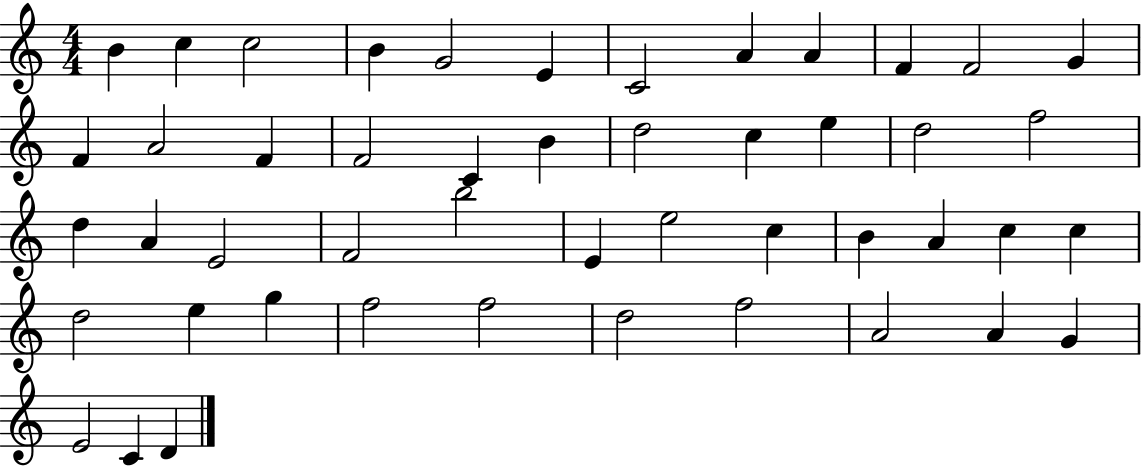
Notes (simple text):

B4/q C5/q C5/h B4/q G4/h E4/q C4/h A4/q A4/q F4/q F4/h G4/q F4/q A4/h F4/q F4/h C4/q B4/q D5/h C5/q E5/q D5/h F5/h D5/q A4/q E4/h F4/h B5/h E4/q E5/h C5/q B4/q A4/q C5/q C5/q D5/h E5/q G5/q F5/h F5/h D5/h F5/h A4/h A4/q G4/q E4/h C4/q D4/q